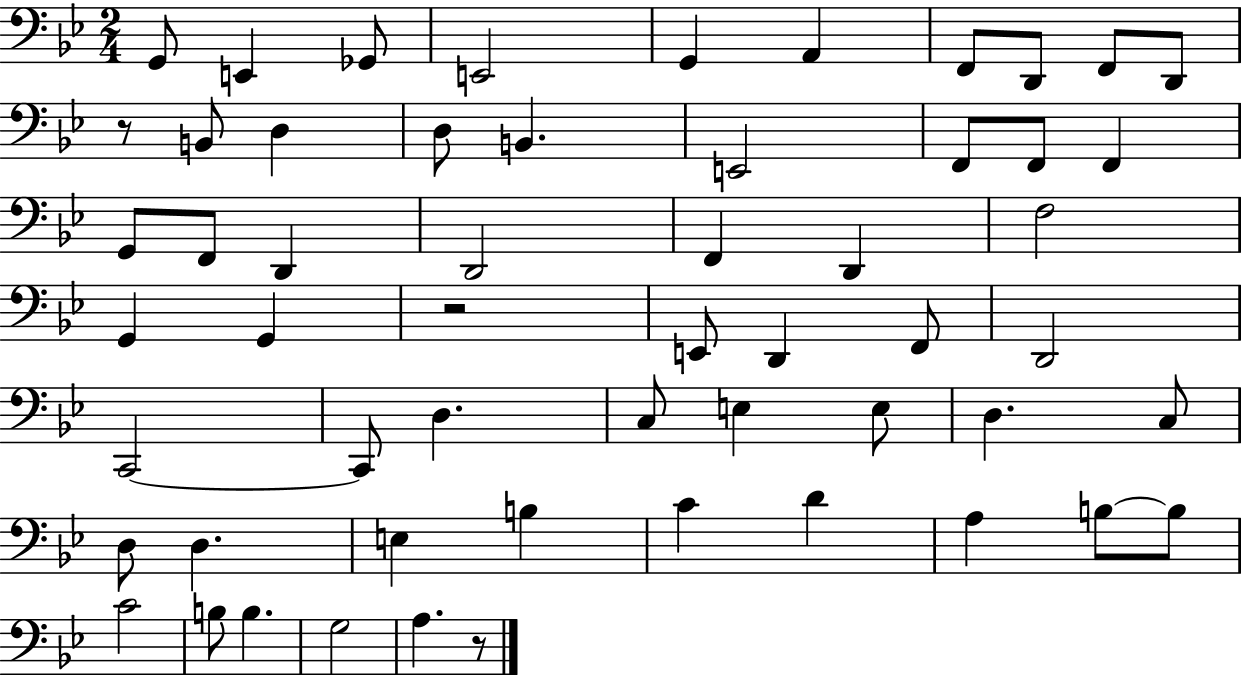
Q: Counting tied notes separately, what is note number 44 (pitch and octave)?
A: C4